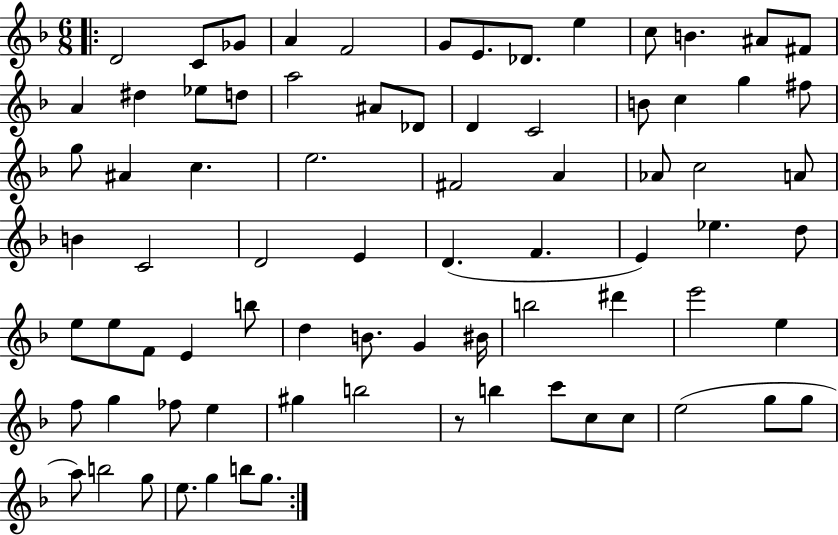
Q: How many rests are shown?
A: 1